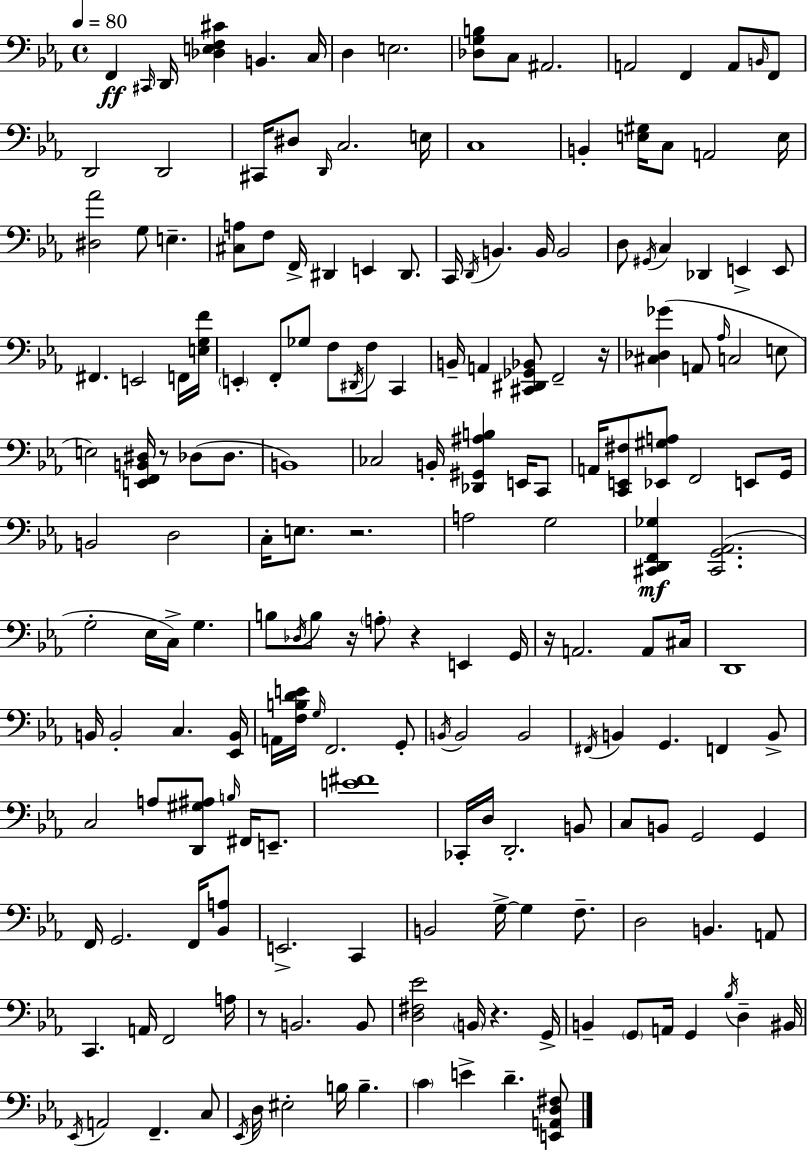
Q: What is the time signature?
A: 4/4